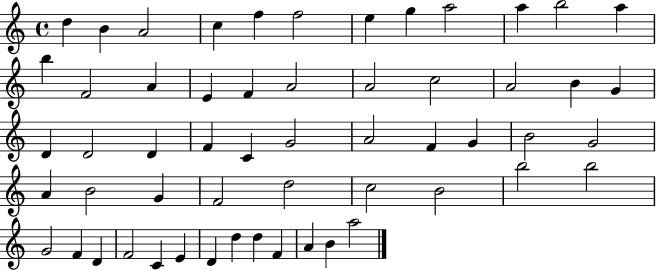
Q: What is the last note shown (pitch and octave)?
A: A5